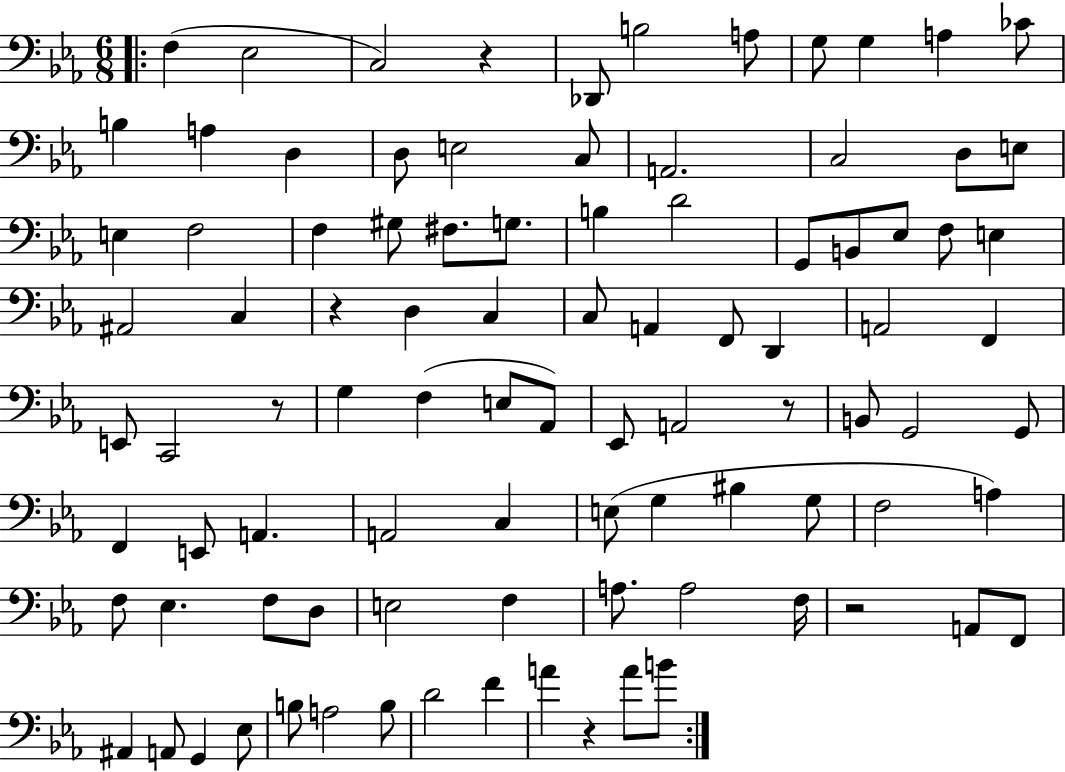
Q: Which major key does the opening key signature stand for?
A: Eb major